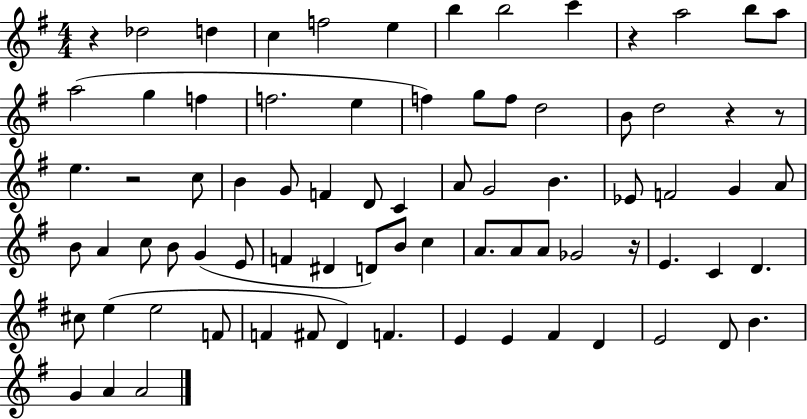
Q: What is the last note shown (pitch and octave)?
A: A4